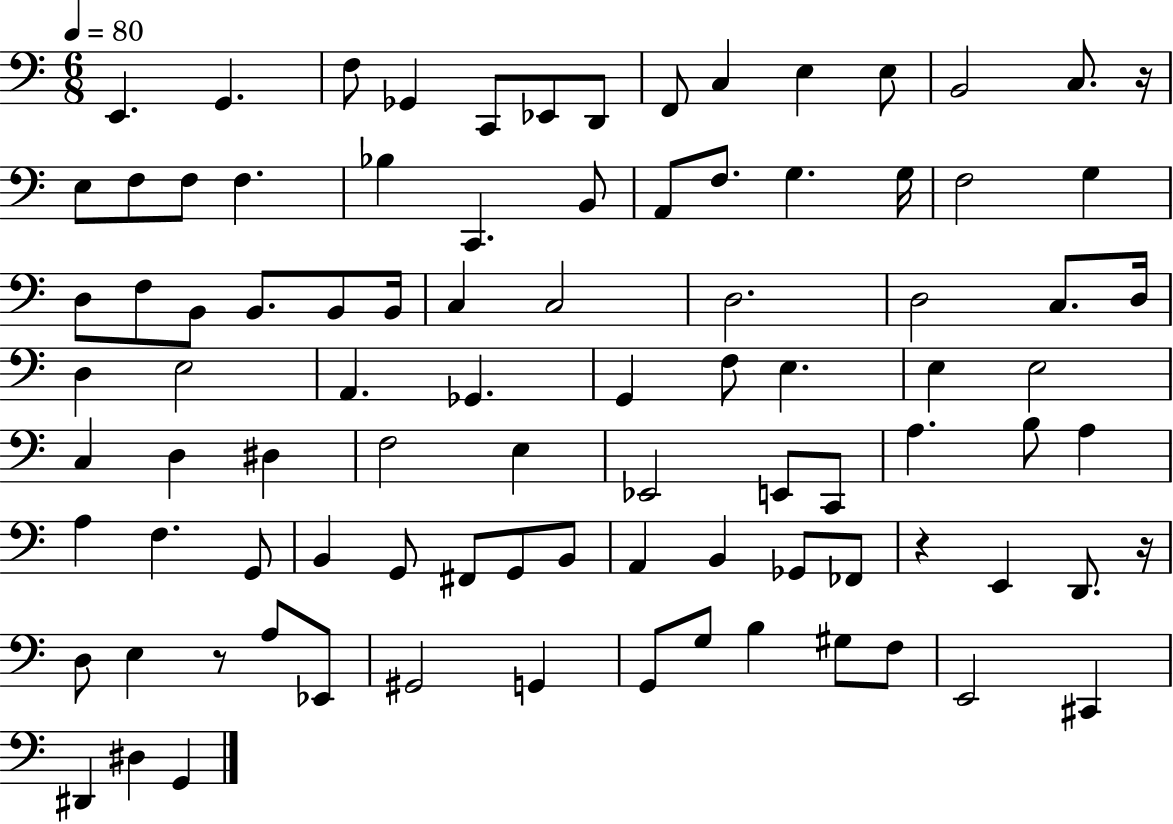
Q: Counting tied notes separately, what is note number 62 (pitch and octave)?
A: B2